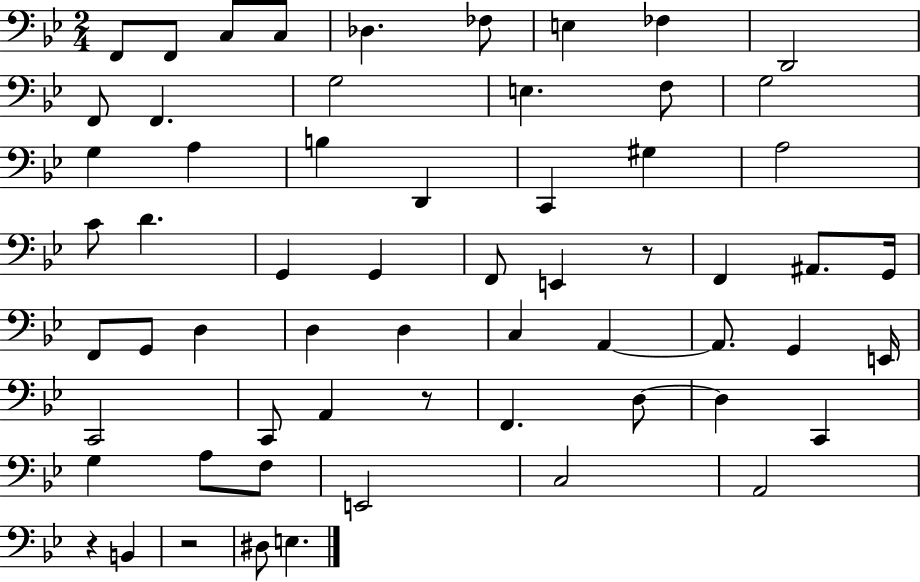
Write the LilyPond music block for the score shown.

{
  \clef bass
  \numericTimeSignature
  \time 2/4
  \key bes \major
  f,8 f,8 c8 c8 | des4. fes8 | e4 fes4 | d,2 | \break f,8 f,4. | g2 | e4. f8 | g2 | \break g4 a4 | b4 d,4 | c,4 gis4 | a2 | \break c'8 d'4. | g,4 g,4 | f,8 e,4 r8 | f,4 ais,8. g,16 | \break f,8 g,8 d4 | d4 d4 | c4 a,4~ | a,8. g,4 e,16 | \break c,2 | c,8 a,4 r8 | f,4. d8~ | d4 c,4 | \break g4 a8 f8 | e,2 | c2 | a,2 | \break r4 b,4 | r2 | dis8 e4. | \bar "|."
}